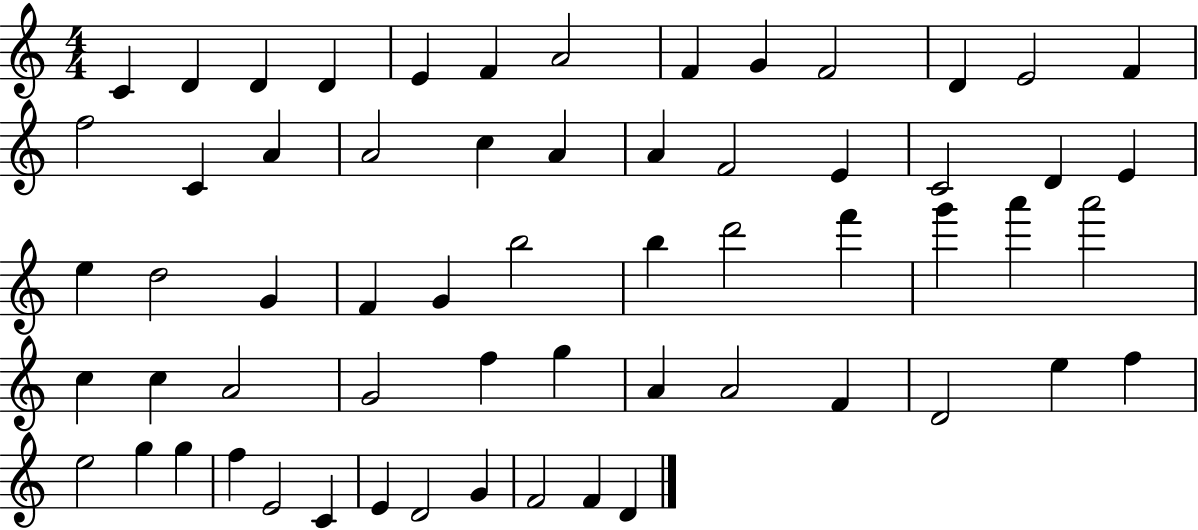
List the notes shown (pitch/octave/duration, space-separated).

C4/q D4/q D4/q D4/q E4/q F4/q A4/h F4/q G4/q F4/h D4/q E4/h F4/q F5/h C4/q A4/q A4/h C5/q A4/q A4/q F4/h E4/q C4/h D4/q E4/q E5/q D5/h G4/q F4/q G4/q B5/h B5/q D6/h F6/q G6/q A6/q A6/h C5/q C5/q A4/h G4/h F5/q G5/q A4/q A4/h F4/q D4/h E5/q F5/q E5/h G5/q G5/q F5/q E4/h C4/q E4/q D4/h G4/q F4/h F4/q D4/q